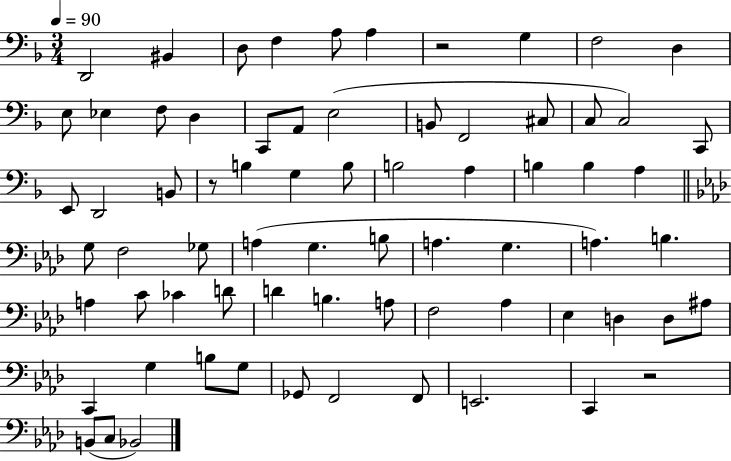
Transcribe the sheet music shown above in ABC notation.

X:1
T:
M:3/4
L:1/8
Q:1/4=90
K:F clef=bass
D,,4 ^B,,2 | D, F,2 A, A,2 | z4 G,2 | F,4 D,2 |
E, _E,2 F, D,2 | C,, A,, (E,4 | =B,, F,,4 ^C, | C, C,4) C,, |
E,, D,,4 =B,, | z =B,2 G,2 =B, | =B,4 A,2 | =B,2 =B,2 A,2 ||
K:Ab clef=bass
G, F,4 _G, | (=A,2 G,3 =B, | =A,3 G,3 | =A,3) =B,3 |
=A,2 C _C2 =D | =D2 =B,3 =A, | F,4 A,2 | E,2 =D,2 =D, ^A, |
C,,2 G,2 =B, G, | _G,, F,,4 F,, | =E,,6 | C,,2 z4 |
(=B,, C, _B,,4) |]